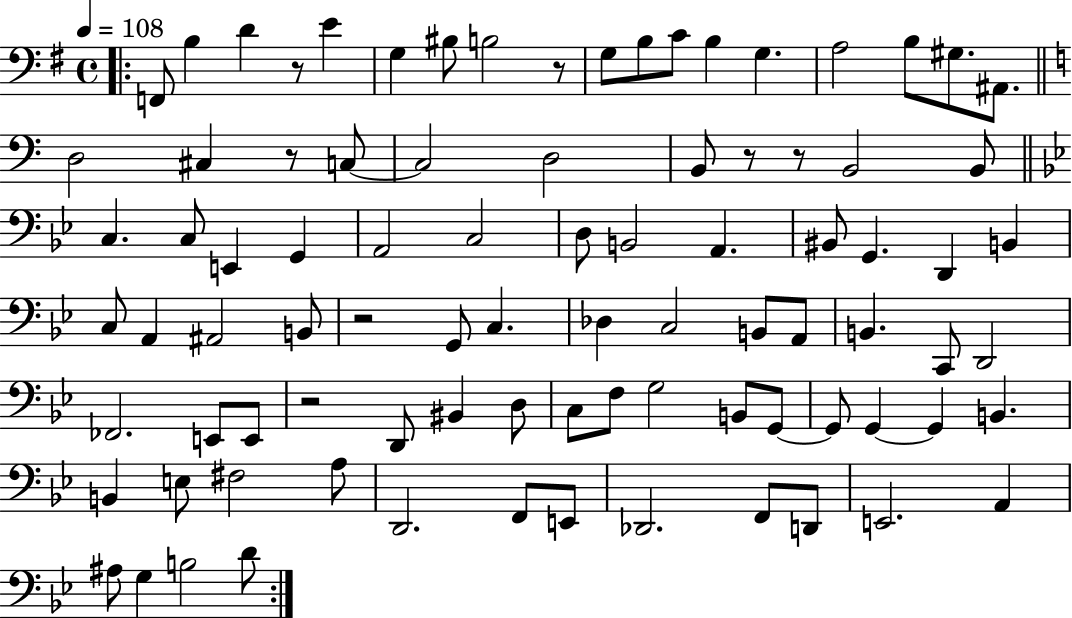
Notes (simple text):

F2/e B3/q D4/q R/e E4/q G3/q B#3/e B3/h R/e G3/e B3/e C4/e B3/q G3/q. A3/h B3/e G#3/e. A#2/e. D3/h C#3/q R/e C3/e C3/h D3/h B2/e R/e R/e B2/h B2/e C3/q. C3/e E2/q G2/q A2/h C3/h D3/e B2/h A2/q. B#2/e G2/q. D2/q B2/q C3/e A2/q A#2/h B2/e R/h G2/e C3/q. Db3/q C3/h B2/e A2/e B2/q. C2/e D2/h Fb2/h. E2/e E2/e R/h D2/e B#2/q D3/e C3/e F3/e G3/h B2/e G2/e G2/e G2/q G2/q B2/q. B2/q E3/e F#3/h A3/e D2/h. F2/e E2/e Db2/h. F2/e D2/e E2/h. A2/q A#3/e G3/q B3/h D4/e